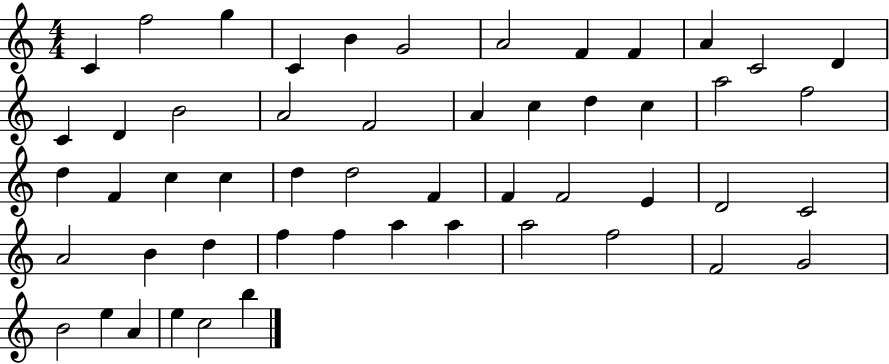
{
  \clef treble
  \numericTimeSignature
  \time 4/4
  \key c \major
  c'4 f''2 g''4 | c'4 b'4 g'2 | a'2 f'4 f'4 | a'4 c'2 d'4 | \break c'4 d'4 b'2 | a'2 f'2 | a'4 c''4 d''4 c''4 | a''2 f''2 | \break d''4 f'4 c''4 c''4 | d''4 d''2 f'4 | f'4 f'2 e'4 | d'2 c'2 | \break a'2 b'4 d''4 | f''4 f''4 a''4 a''4 | a''2 f''2 | f'2 g'2 | \break b'2 e''4 a'4 | e''4 c''2 b''4 | \bar "|."
}